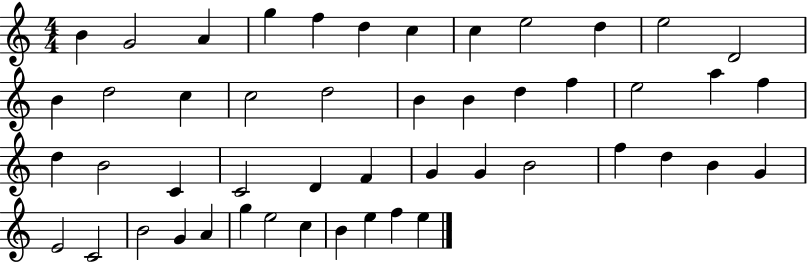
{
  \clef treble
  \numericTimeSignature
  \time 4/4
  \key c \major
  b'4 g'2 a'4 | g''4 f''4 d''4 c''4 | c''4 e''2 d''4 | e''2 d'2 | \break b'4 d''2 c''4 | c''2 d''2 | b'4 b'4 d''4 f''4 | e''2 a''4 f''4 | \break d''4 b'2 c'4 | c'2 d'4 f'4 | g'4 g'4 b'2 | f''4 d''4 b'4 g'4 | \break e'2 c'2 | b'2 g'4 a'4 | g''4 e''2 c''4 | b'4 e''4 f''4 e''4 | \break \bar "|."
}